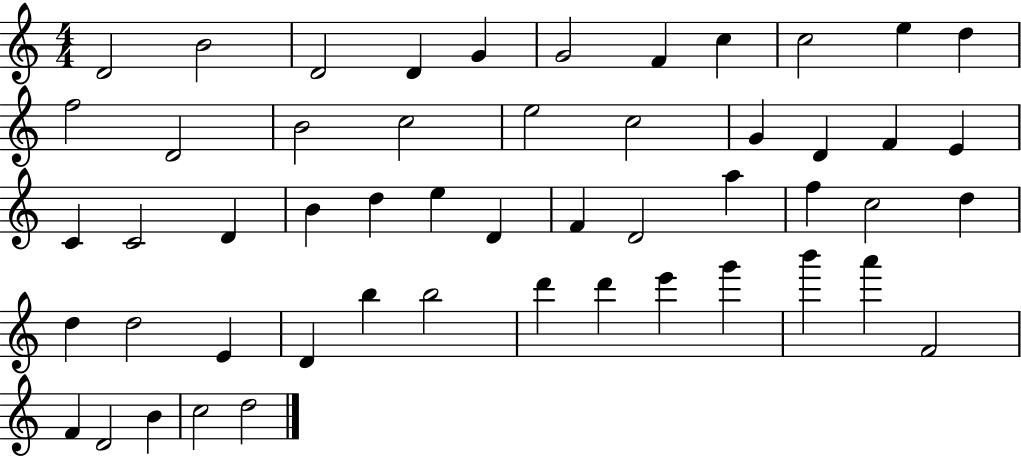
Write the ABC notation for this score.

X:1
T:
M:4/4
L:1/8
K:C
D4 B4 | D4 D2 G2 | G4 F2 c2 | c4 e2 d2 |
f4 D4 | B4 c4 | e4 c4 | G2 D2 F2 E2 |
C2 C4 D2 | B2 d2 e2 D2 | F2 D4 a2 | f2 c4 d2 |
d2 d4 E2 | D2 b2 b4 | d'2 d'2 e'2 g'2 | b'2 a'2 F4 |
F2 D4 B2 | c4 d4 |]